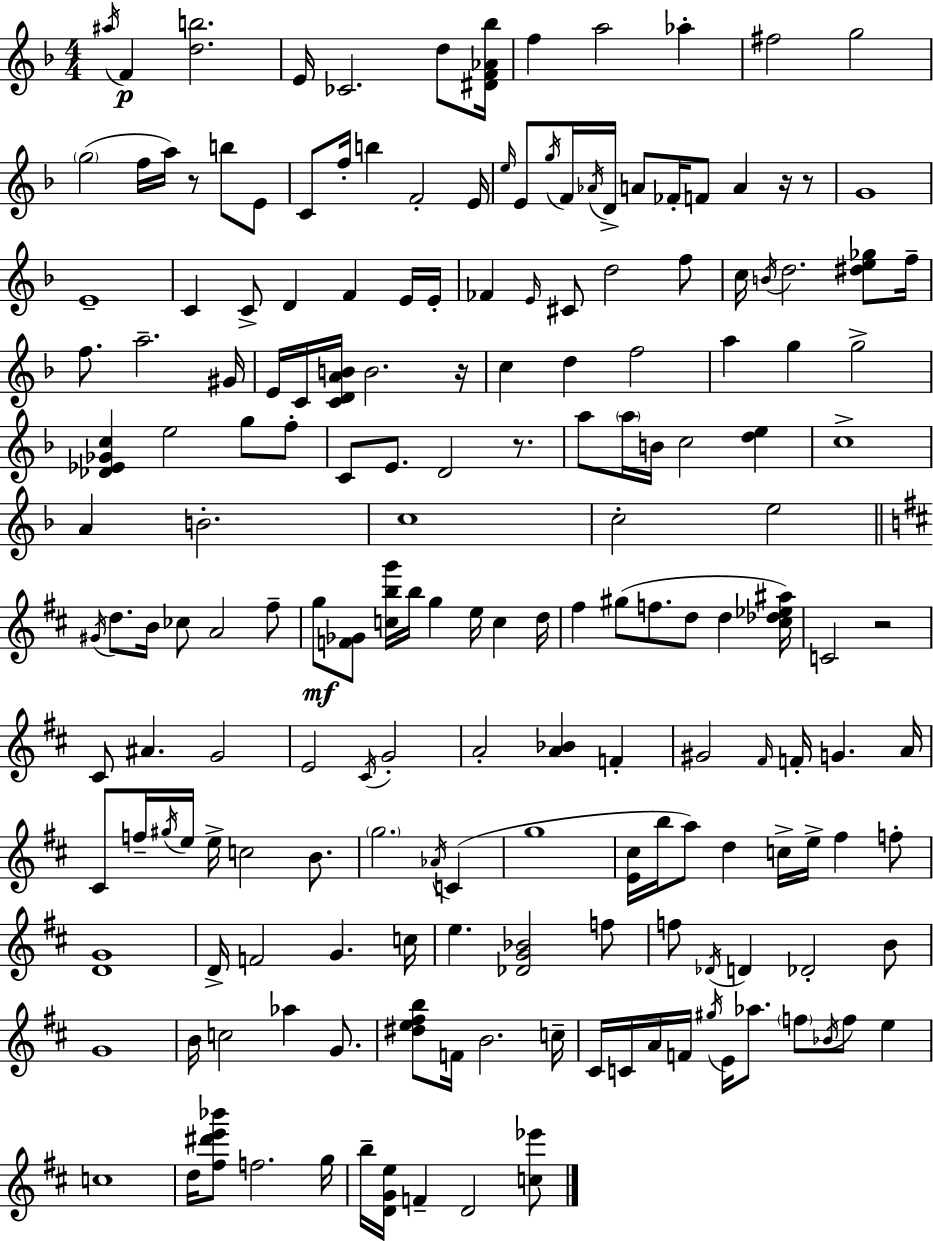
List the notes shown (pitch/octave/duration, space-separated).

{A#5/s} F4/q [D5,B5]/h. E4/s Cb4/h. D5/e [D#4,F4,Ab4,Bb5]/s F5/q A5/h Ab5/q F#5/h G5/h G5/h F5/s A5/s R/e B5/e E4/e C4/e F5/s B5/q F4/h E4/s {E5/s} E4/e {G5/s} F4/s {Ab4/s} D4/s A4/e Fb4/s F4/e A4/q R/s R/e G4/w E4/w C4/q C4/e D4/q F4/q E4/s E4/s Fb4/q {E4/s} C#4/e D5/h F5/e C5/s {B4/s} D5/h. [D#5,E5,Gb5]/e F5/s F5/e. A5/h. G#4/s E4/s C4/s [C4,D4,A4,B4]/s B4/h. R/s C5/q D5/q F5/h A5/q G5/q G5/h [Db4,Eb4,Gb4,C5]/q E5/h G5/e F5/e C4/e E4/e. D4/h R/e. A5/e A5/s B4/s C5/h [D5,E5]/q C5/w A4/q B4/h. C5/w C5/h E5/h {G#4/s} D5/e. B4/s Cb5/e A4/h F#5/e G5/e [F4,Gb4]/e [C5,B5,G6]/s B5/s G5/q E5/s C5/q D5/s F#5/q G#5/e F5/e. D5/e D5/q [C#5,Db5,Eb5,A#5]/s C4/h R/h C#4/e A#4/q. G4/h E4/h {C#4/s} G4/h A4/h [A4,Bb4]/q F4/q G#4/h {F#4/s} F4/s G4/q. A4/s C#4/e F5/s {G#5/s} E5/s E5/s C5/h B4/e. G5/h. {Ab4/s} C4/q G5/w [E4,C#5]/s B5/s A5/e D5/q C5/s E5/s F#5/q F5/e [D4,G4]/w D4/s F4/h G4/q. C5/s E5/q. [Db4,G4,Bb4]/h F5/e F5/e {Db4/s} D4/q Db4/h B4/e G4/w B4/s C5/h Ab5/q G4/e. [D#5,E5,F#5,B5]/e F4/s B4/h. C5/s C#4/s C4/s A4/s F4/s {G#5/s} E4/s Ab5/e. F5/e {Bb4/s} F5/e E5/q C5/w D5/s [F#5,D#6,E6,Bb6]/e F5/h. G5/s B5/s [D4,G4,E5]/s F4/q D4/h [C5,Eb6]/e